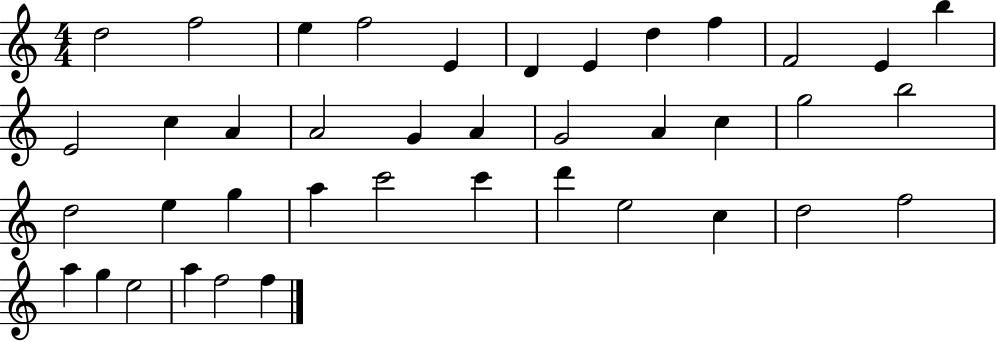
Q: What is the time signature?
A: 4/4